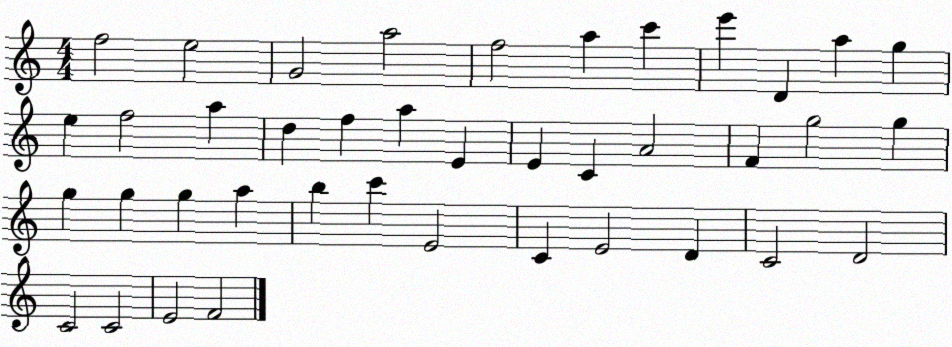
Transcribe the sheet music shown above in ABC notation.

X:1
T:
M:4/4
L:1/8
K:C
f4 e4 | G4 a4 | f4 a2 c'2 | e'2 D2 a2 g2 |
e2 f4 a2 | d2 f2 a2 E2 | E2 C2 A4 | F2 g4 g2 |
g2 g2 g2 a2 | b2 c'2 E4 | C2 E4 D2 | C4 D4 |
C4 C4 | E4 F4 |]